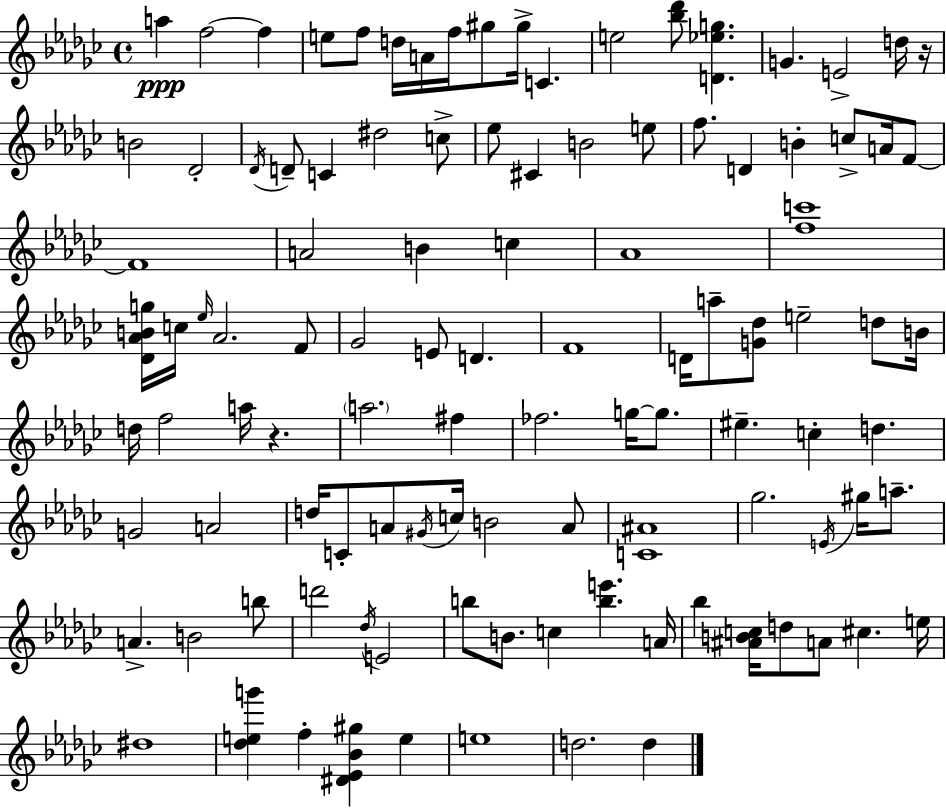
A5/q F5/h F5/q E5/e F5/e D5/s A4/s F5/s G#5/e G#5/s C4/q. E5/h [Bb5,Db6]/e [D4,Eb5,G5]/q. G4/q. E4/h D5/s R/s B4/h Db4/h {Db4/s} D4/e C4/q D#5/h C5/e Eb5/e C#4/q B4/h E5/e F5/e. D4/q B4/q C5/e A4/s F4/e F4/w A4/h B4/q C5/q Ab4/w [F5,C6]/w [Db4,Ab4,B4,G5]/s C5/s {Eb5/s} Ab4/h. F4/e Gb4/h E4/e D4/q. F4/w D4/s A5/e [G4,Db5]/e E5/h D5/e B4/s D5/s F5/h A5/s R/q. A5/h. F#5/q Fb5/h. G5/s G5/e. E#5/q. C5/q D5/q. G4/h A4/h D5/s C4/e A4/e {G#4/s} C5/s B4/h A4/e [C4,A#4]/w Gb5/h. {E4/s} G#5/s A5/e. A4/q. B4/h B5/e D6/h {Db5/s} E4/h B5/e B4/e. C5/q [B5,E6]/q. A4/s Bb5/q [A#4,B4,C5]/s D5/e A4/e C#5/q. E5/s D#5/w [Db5,E5,G6]/q F5/q [D#4,Eb4,Bb4,G#5]/q E5/q E5/w D5/h. D5/q